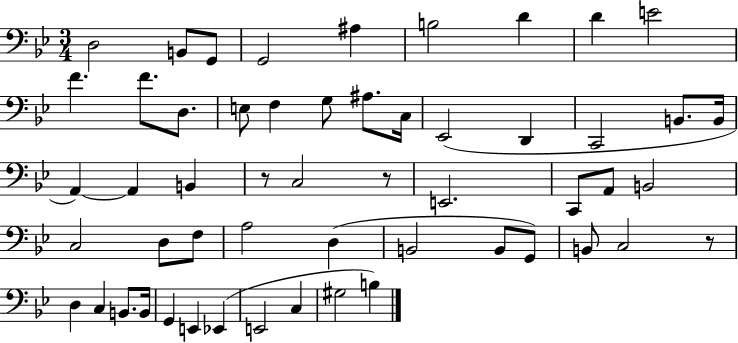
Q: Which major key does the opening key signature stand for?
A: Bb major